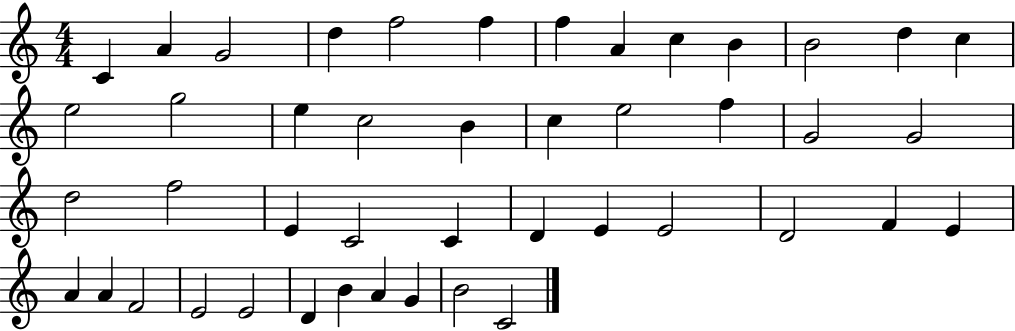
C4/q A4/q G4/h D5/q F5/h F5/q F5/q A4/q C5/q B4/q B4/h D5/q C5/q E5/h G5/h E5/q C5/h B4/q C5/q E5/h F5/q G4/h G4/h D5/h F5/h E4/q C4/h C4/q D4/q E4/q E4/h D4/h F4/q E4/q A4/q A4/q F4/h E4/h E4/h D4/q B4/q A4/q G4/q B4/h C4/h